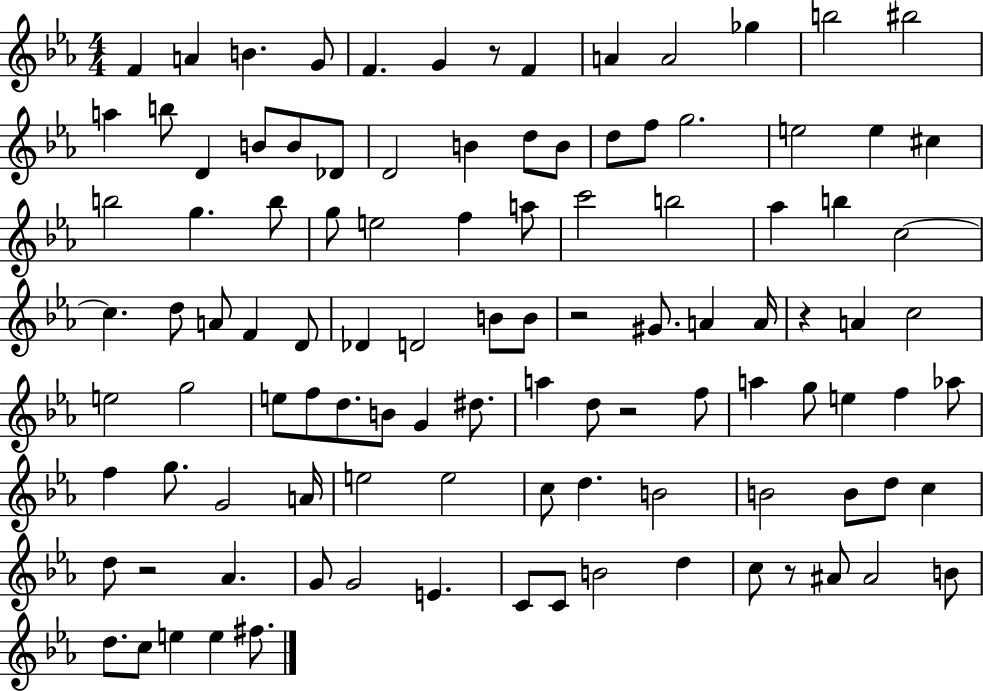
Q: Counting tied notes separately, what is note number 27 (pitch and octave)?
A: E5